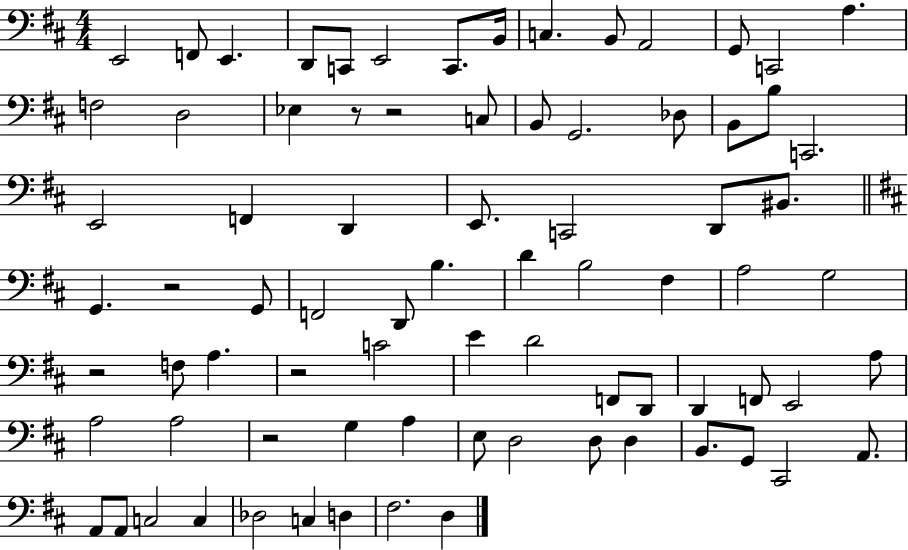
{
  \clef bass
  \numericTimeSignature
  \time 4/4
  \key d \major
  e,2 f,8 e,4. | d,8 c,8 e,2 c,8. b,16 | c4. b,8 a,2 | g,8 c,2 a4. | \break f2 d2 | ees4 r8 r2 c8 | b,8 g,2. des8 | b,8 b8 c,2. | \break e,2 f,4 d,4 | e,8. c,2 d,8 bis,8. | \bar "||" \break \key b \minor g,4. r2 g,8 | f,2 d,8 b4. | d'4 b2 fis4 | a2 g2 | \break r2 f8 a4. | r2 c'2 | e'4 d'2 f,8 d,8 | d,4 f,8 e,2 a8 | \break a2 a2 | r2 g4 a4 | e8 d2 d8 d4 | b,8. g,8 cis,2 a,8. | \break a,8 a,8 c2 c4 | des2 c4 d4 | fis2. d4 | \bar "|."
}